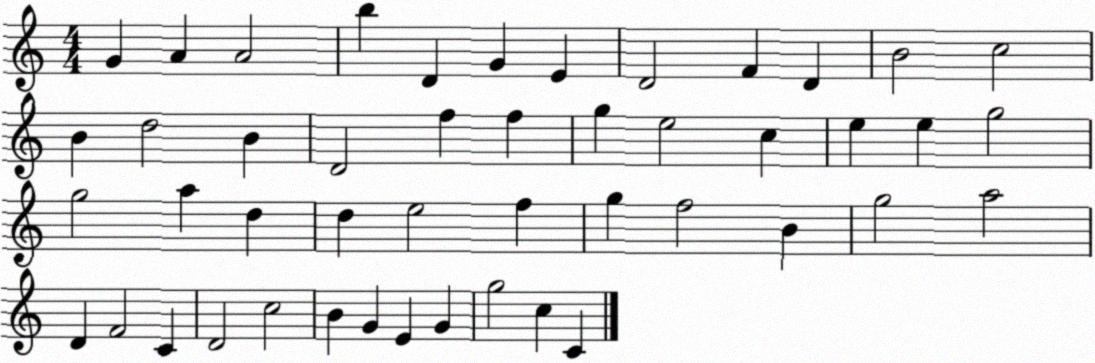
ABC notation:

X:1
T:
M:4/4
L:1/8
K:C
G2 A2 A4 | b2 D2 G2 E2 | D4 F2 D2 | B4 c4 |
B2 d4 B2 | D4 f2 f2 | g2 e4 c2 | e2 e2 g4 |
g4 a2 d2 | d2 e4 f2 | g2 f4 B2 | g4 a4 |
D2 F4 C2 | D4 c4 | B2 G2 E2 G2 | g4 c2 C2 |]